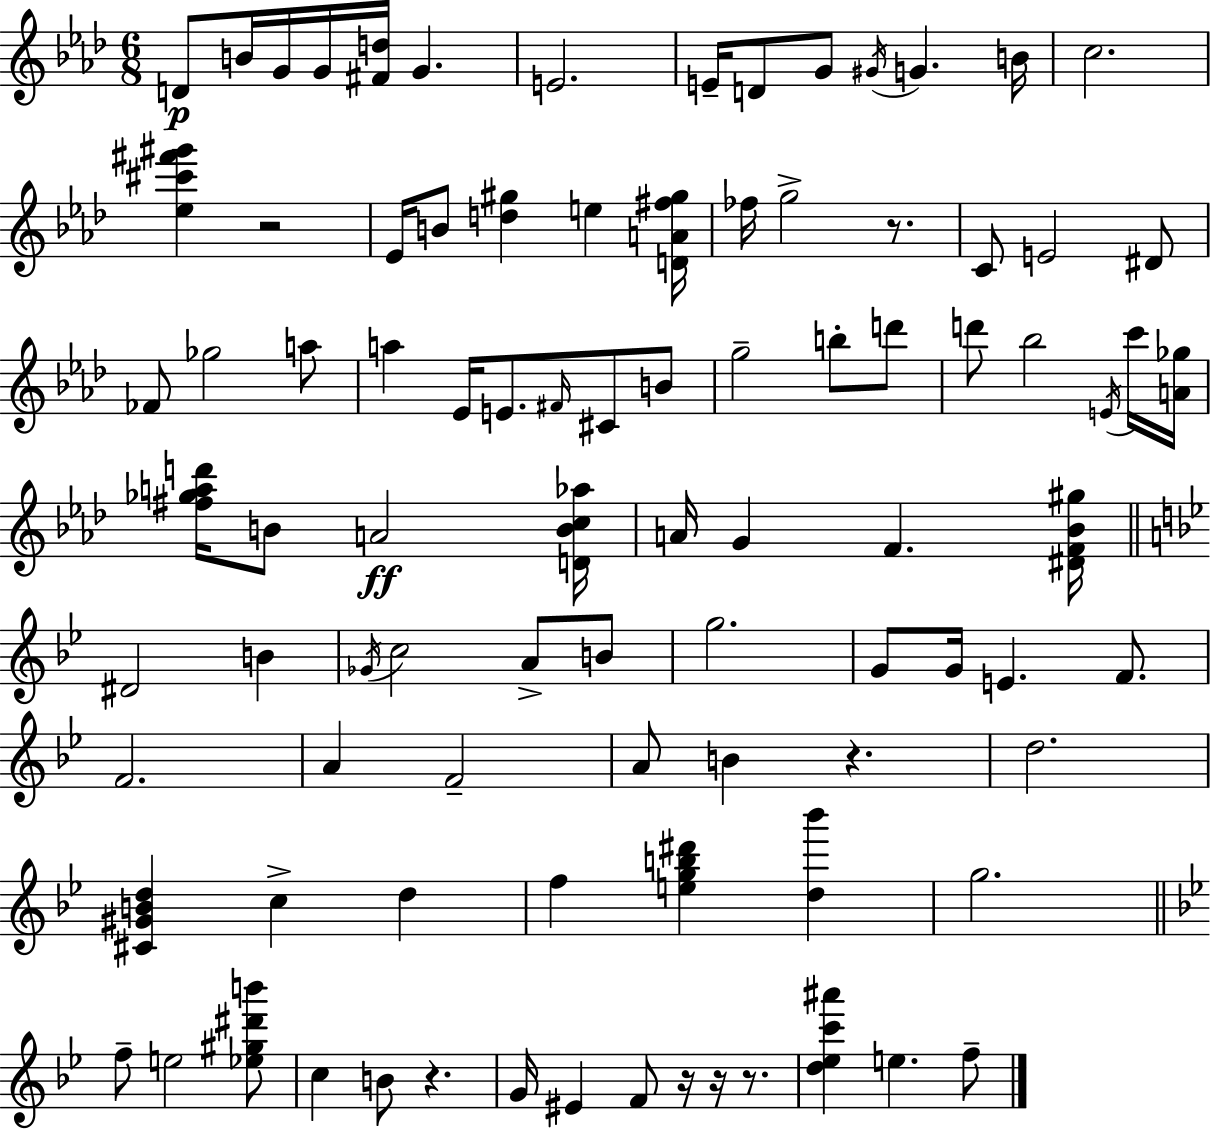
D4/e B4/s G4/s G4/s [F#4,D5]/s G4/q. E4/h. E4/s D4/e G4/e {G#4/s} G4/q. B4/s C5/h. [Eb5,C#6,F#6,G#6]/q R/h Eb4/s B4/e [D5,G#5]/q E5/q [D4,A4,F#5,G#5]/s Fb5/s G5/h R/e. C4/e E4/h D#4/e Fb4/e Gb5/h A5/e A5/q Eb4/s E4/e. {F#4/s} C#4/e B4/e G5/h B5/e D6/e D6/e Bb5/h {E4/s} C6/s [A4,Gb5]/s [F#5,Gb5,A5,D6]/s B4/e A4/h [D4,B4,C5,Ab5]/s A4/s G4/q F4/q. [D#4,F4,Bb4,G#5]/s D#4/h B4/q {Gb4/s} C5/h A4/e B4/e G5/h. G4/e G4/s E4/q. F4/e. F4/h. A4/q F4/h A4/e B4/q R/q. D5/h. [C#4,G#4,B4,D5]/q C5/q D5/q F5/q [E5,G5,B5,D#6]/q [D5,Bb6]/q G5/h. F5/e E5/h [Eb5,G#5,D#6,B6]/e C5/q B4/e R/q. G4/s E#4/q F4/e R/s R/s R/e. [D5,Eb5,C6,A#6]/q E5/q. F5/e